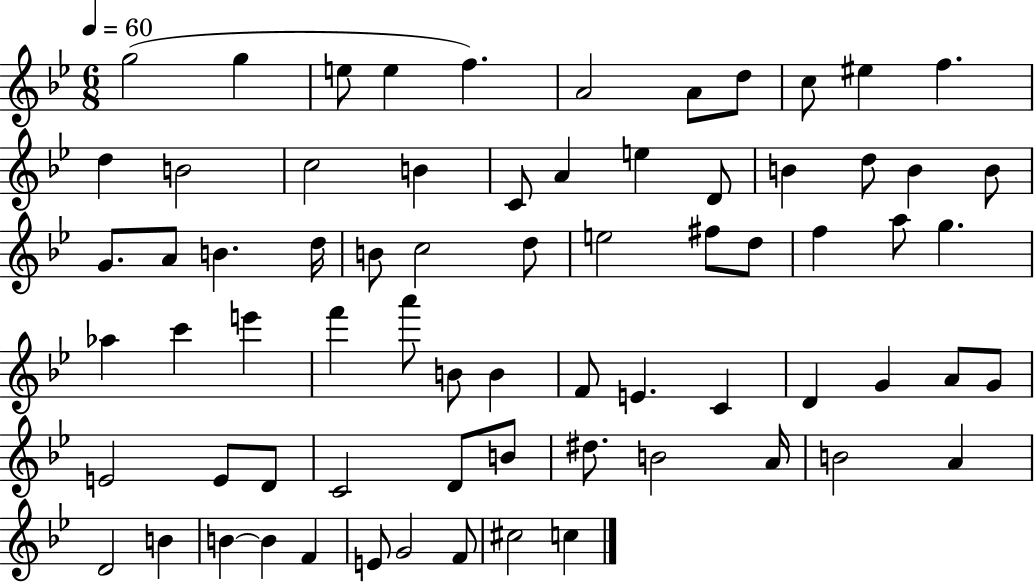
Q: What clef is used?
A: treble